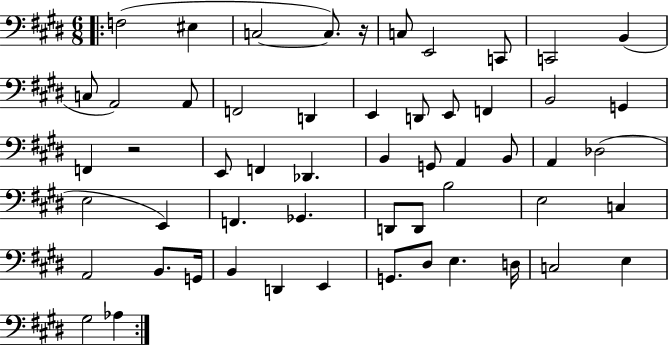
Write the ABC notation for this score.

X:1
T:
M:6/8
L:1/8
K:E clef=bass
|: (=F,4 ^E,2 | =C,4- =C,3/2) z/2 | =C, E,,4 =C,, | =C,,4 (B,,2 |
=C, A,,4) A,, | =F,,4 =D,,2 | E,,2 =D,, E,, =F,,2 | B,,4 =G,,2 |
=F,,2 z4 | E,, =F,,2 _D,,3 | B,,2 =G,, A,,2 B,, | A,,2 (_D,4 |
E,4 E,,2) | =F,,3 _G,,3 | =D,, =D,, B,4 | E,4 =C,2 |
A,,4 B,,3/2 =G,,/2 | B,,2 =D,,2 E,,2 | =G,,3/2 D, E,3 =D,/2 | =C,4 E,2 |
G,4 _A,2 :|